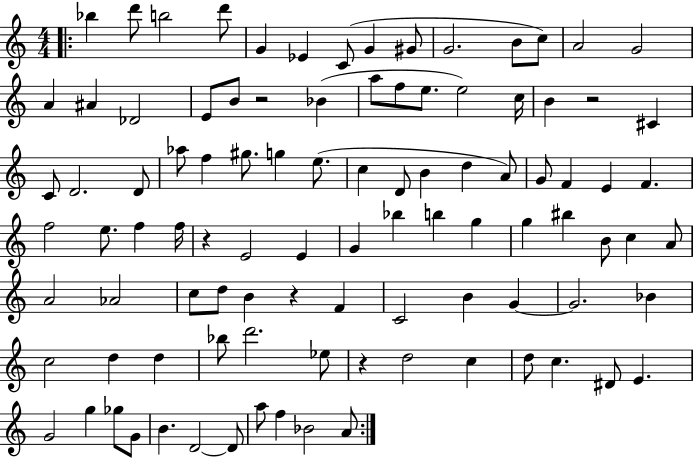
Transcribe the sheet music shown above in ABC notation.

X:1
T:
M:4/4
L:1/8
K:C
|: _b2 d' =b4 d' | G2 _E2 (C G2 ^G | G6 B c) | A4 G4 |
A2 ^A2 _D4 | E B z4 (_B2 | a f e3/2 e4) c/2 | B2 z4 ^C2 |
C D6 D | _a f2 ^g3/2 =g2 (e3/2 | c2 D B2 d2 A) | G F2 E2 F3 |
f4 e3/2 f2 f/2 | z2 E4 E2 | G2 _b2 =b2 g2 | g2 ^b2 =B c2 A |
A4 _A4 | c d B2 z2 F2 | C4 B2 G2- | G6 _B2 |
c4 d2 d2 | _b d'6 _e | z2 d4 c2 | d c3 ^D E3 |
G4 g2 _g =G | B3 D4- D | a f2 _B4 A :|